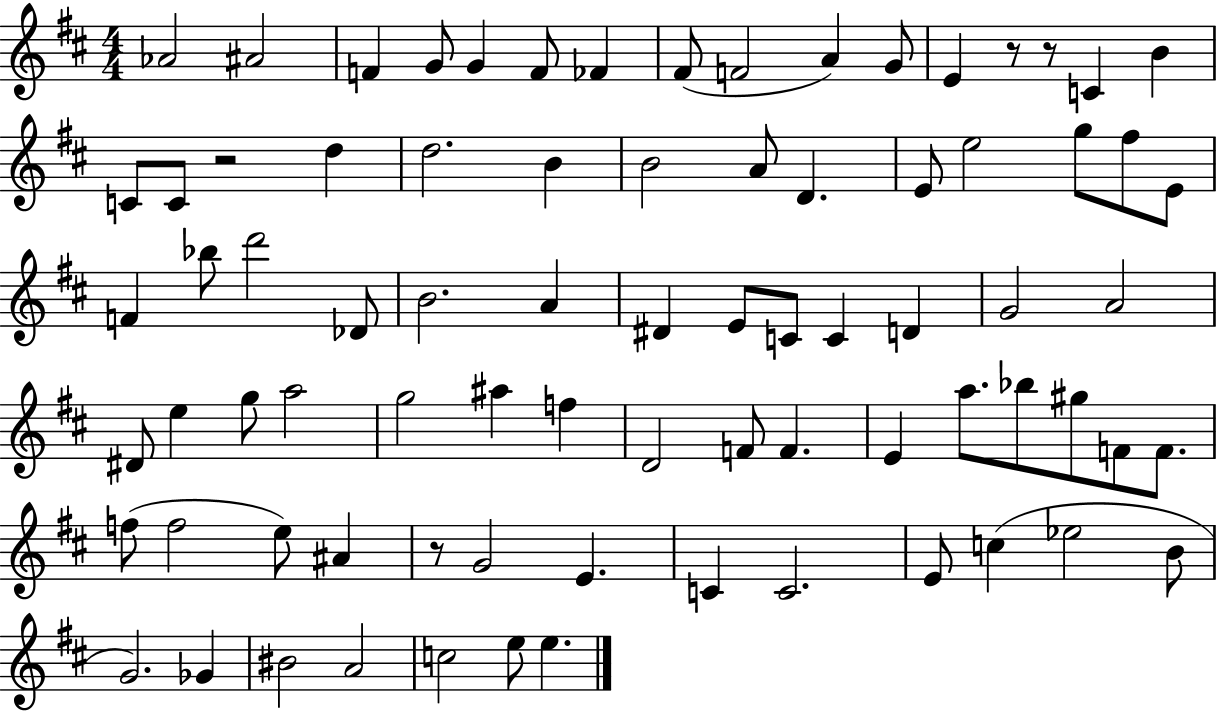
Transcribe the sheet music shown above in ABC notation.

X:1
T:
M:4/4
L:1/8
K:D
_A4 ^A4 | =F2 G G2 =F _F2 | (F =F4 A2) G | E2 z z =C2 B2 |
=C =C z4 d2 | d6 B2 | B4 A D3 | E e4 g f E |
=F2 _b d'4 _D | B6 A2 | ^D2 E =C =C2 =D2 | G4 A4 |
^D e2 g a4 | g4 ^a2 =f2 | D4 =F =F3 | E2 a3/2 _b ^g =F =F3/2 |
(=f =f4 e) ^A2 | z G4 E3 | =C2 =C6 | E (=c2 _e4 B |
G6) _G2 | ^B4 A4 | =c4 e e3 |]